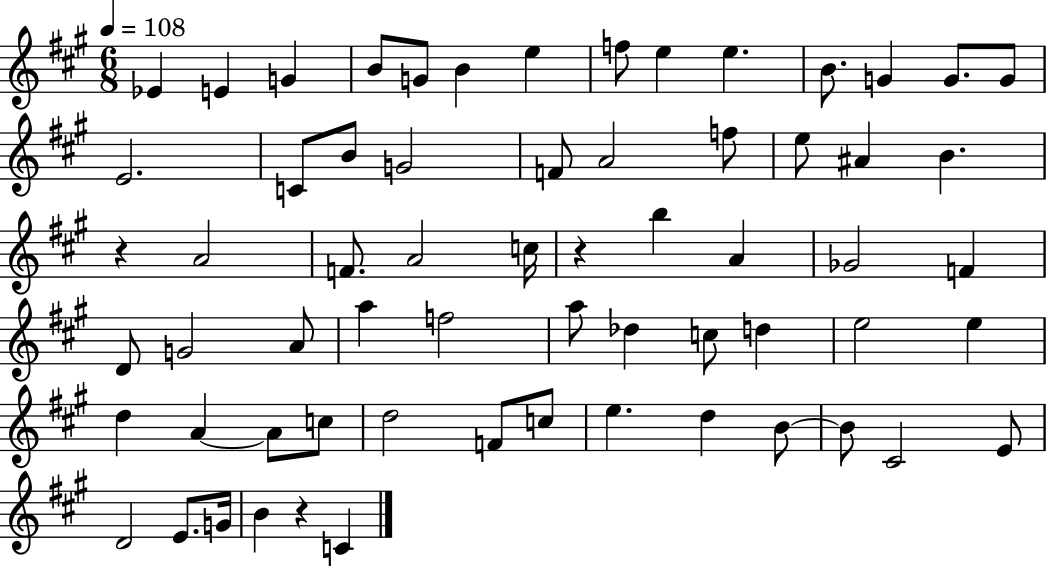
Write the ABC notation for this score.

X:1
T:
M:6/8
L:1/8
Q:1/4=108
K:A
_E2 =E2 =G2 | B =G B2 e2 | =f e2 e3 | B3/2 =G2 =G3/2 =G |
E6 | =C B =G4 | =F A4 =f | e ^A2 B3 |
z2 A4 | =F3/2 A4 =c/2 | z2 b2 A2 | _G4 =F2 |
D =G4 A | a2 =f4 | a _d2 =c =d2 | e4 e2 |
d2 A2- A =c | d4 =F =c | e3 d2 B- | B C4 E |
D4 E3/2 =G/2 | B2 z2 =C2 |]